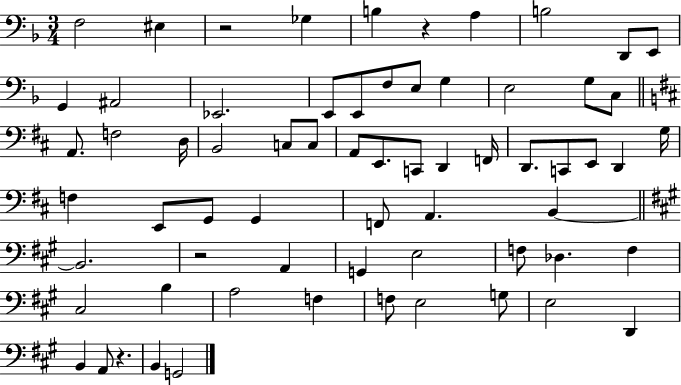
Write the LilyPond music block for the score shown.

{
  \clef bass
  \numericTimeSignature
  \time 3/4
  \key f \major
  f2 eis4 | r2 ges4 | b4 r4 a4 | b2 d,8 e,8 | \break g,4 ais,2 | ees,2. | e,8 e,8 f8 e8 g4 | e2 g8 c8 | \break \bar "||" \break \key d \major a,8. f2 d16 | b,2 c8 c8 | a,8 e,8. c,8 d,4 f,16 | d,8. c,8 e,8 d,4 g16 | \break f4 e,8 g,8 g,4 | f,8 a,4. b,4~ | \bar "||" \break \key a \major b,2. | r2 a,4 | g,4 e2 | f8 des4. f4 | \break cis2 b4 | a2 f4 | f8 e2 g8 | e2 d,4 | \break b,4 a,8 r4. | b,4 g,2 | \bar "|."
}